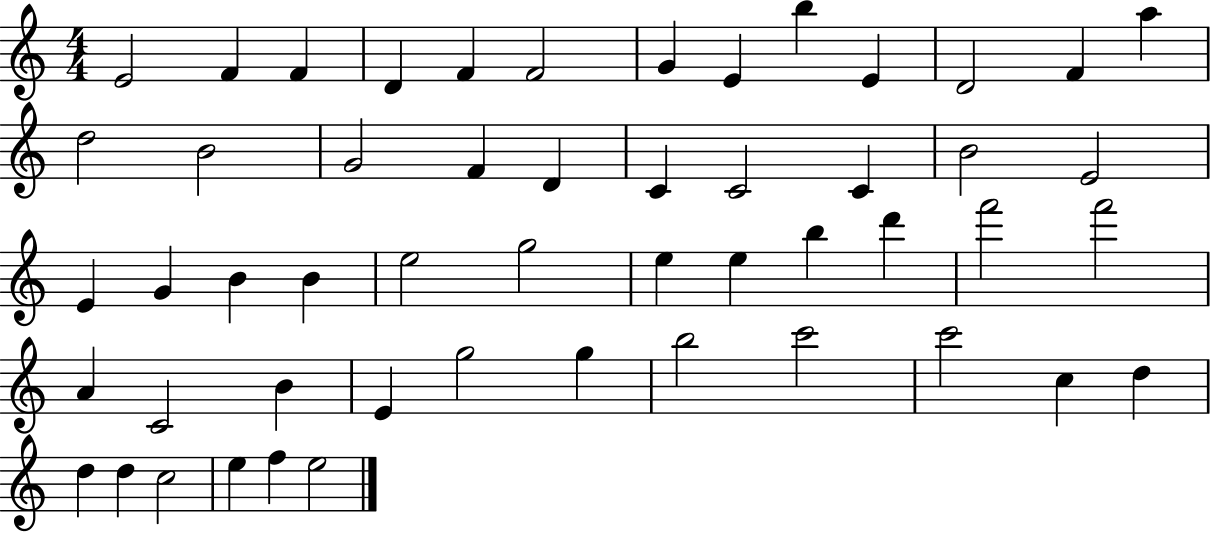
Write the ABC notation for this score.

X:1
T:
M:4/4
L:1/8
K:C
E4 F2 F2 | D2 F2 F4 | G2 E2 b2 E2 | D4 F2 a2 |
d4 B4 | G4 F2 D2 | C2 C4 C2 | B4 E4 |
E2 G2 B2 B2 | e4 g4 | e2 e2 b2 d'2 | f'4 f'4 |
A2 C4 B2 | E2 g4 g2 | b4 c'4 | c'4 c2 d2 |
d2 d2 c4 | e2 f2 e4 |]